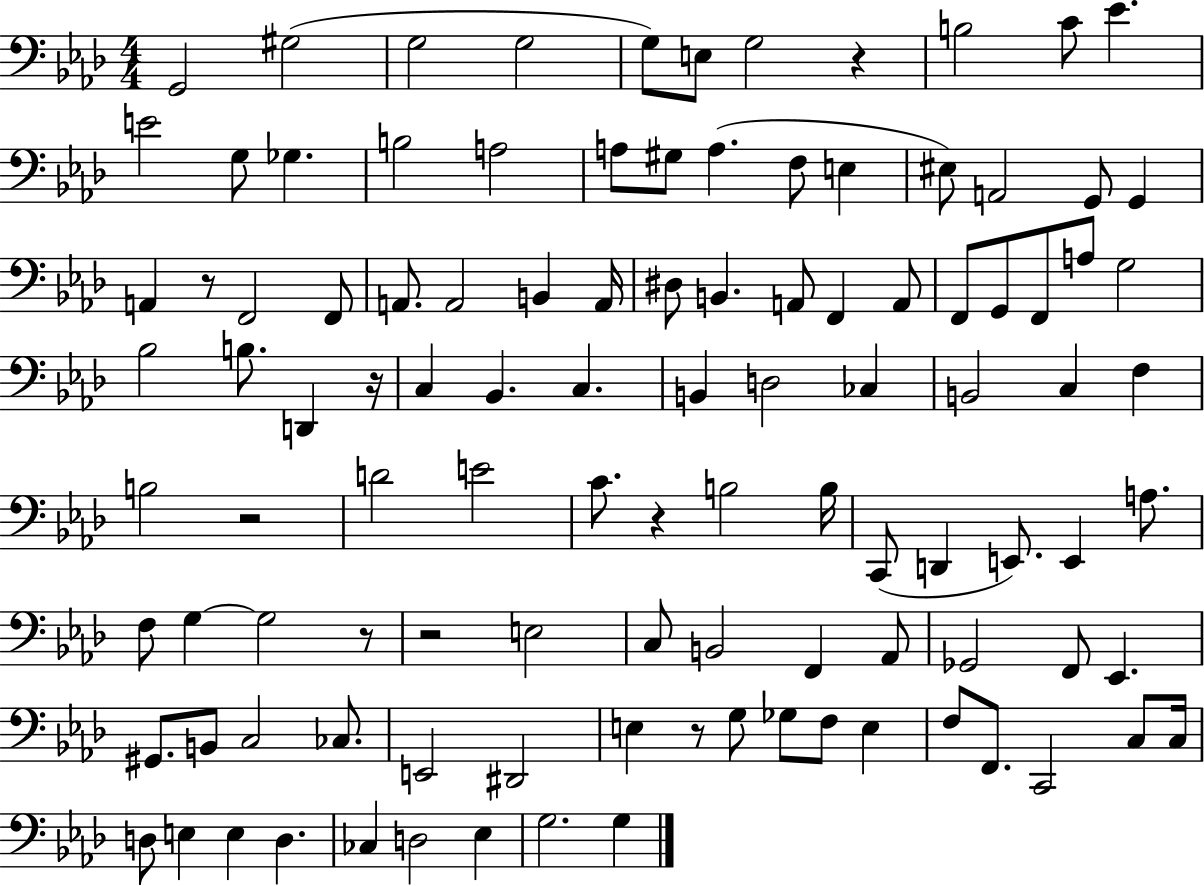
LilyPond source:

{
  \clef bass
  \numericTimeSignature
  \time 4/4
  \key aes \major
  g,2 gis2( | g2 g2 | g8) e8 g2 r4 | b2 c'8 ees'4. | \break e'2 g8 ges4. | b2 a2 | a8 gis8 a4.( f8 e4 | eis8) a,2 g,8 g,4 | \break a,4 r8 f,2 f,8 | a,8. a,2 b,4 a,16 | dis8 b,4. a,8 f,4 a,8 | f,8 g,8 f,8 a8 g2 | \break bes2 b8. d,4 r16 | c4 bes,4. c4. | b,4 d2 ces4 | b,2 c4 f4 | \break b2 r2 | d'2 e'2 | c'8. r4 b2 b16 | c,8( d,4 e,8.) e,4 a8. | \break f8 g4~ g2 r8 | r2 e2 | c8 b,2 f,4 aes,8 | ges,2 f,8 ees,4. | \break gis,8. b,8 c2 ces8. | e,2 dis,2 | e4 r8 g8 ges8 f8 e4 | f8 f,8. c,2 c8 c16 | \break d8 e4 e4 d4. | ces4 d2 ees4 | g2. g4 | \bar "|."
}